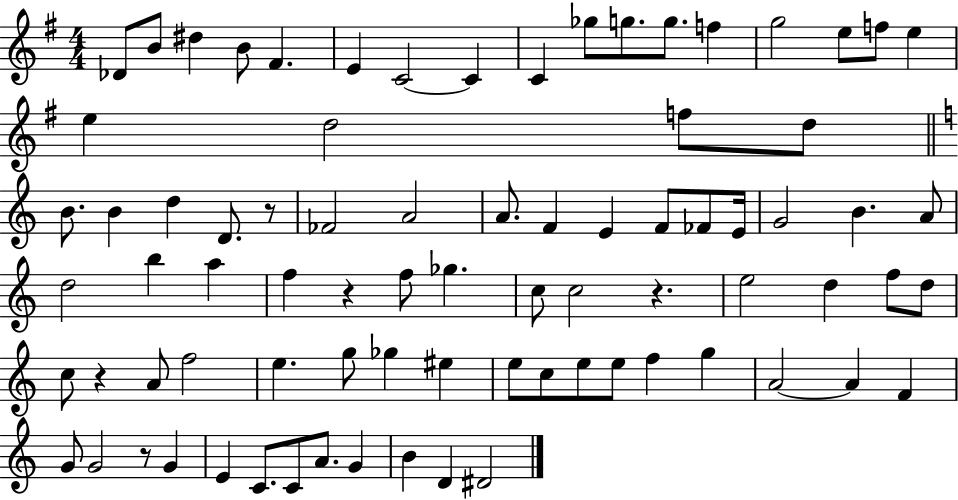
Db4/e B4/e D#5/q B4/e F#4/q. E4/q C4/h C4/q C4/q Gb5/e G5/e. G5/e. F5/q G5/h E5/e F5/e E5/q E5/q D5/h F5/e D5/e B4/e. B4/q D5/q D4/e. R/e Fb4/h A4/h A4/e. F4/q E4/q F4/e Fb4/e E4/s G4/h B4/q. A4/e D5/h B5/q A5/q F5/q R/q F5/e Gb5/q. C5/e C5/h R/q. E5/h D5/q F5/e D5/e C5/e R/q A4/e F5/h E5/q. G5/e Gb5/q E#5/q E5/e C5/e E5/e E5/e F5/q G5/q A4/h A4/q F4/q G4/e G4/h R/e G4/q E4/q C4/e. C4/e A4/e. G4/q B4/q D4/q D#4/h